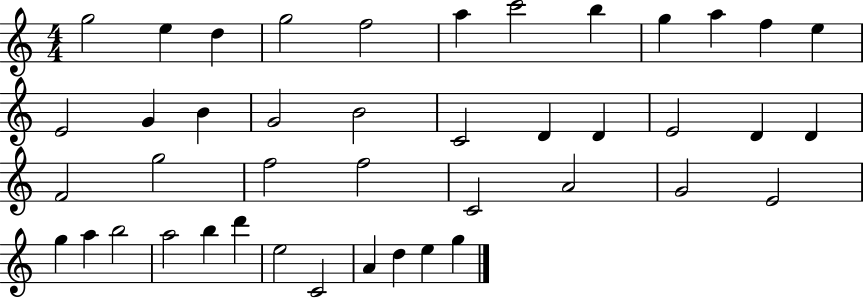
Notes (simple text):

G5/h E5/q D5/q G5/h F5/h A5/q C6/h B5/q G5/q A5/q F5/q E5/q E4/h G4/q B4/q G4/h B4/h C4/h D4/q D4/q E4/h D4/q D4/q F4/h G5/h F5/h F5/h C4/h A4/h G4/h E4/h G5/q A5/q B5/h A5/h B5/q D6/q E5/h C4/h A4/q D5/q E5/q G5/q